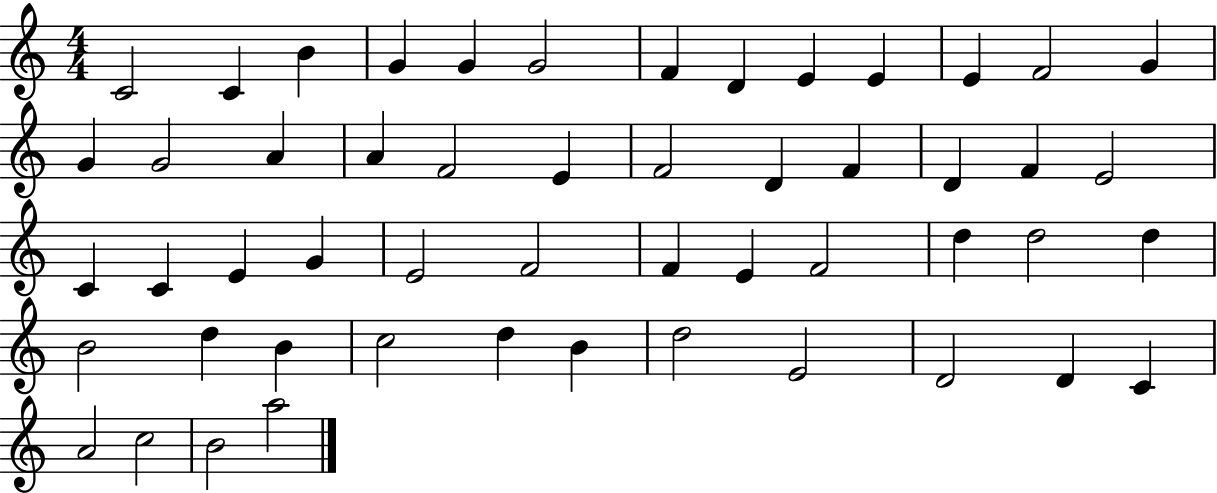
{
  \clef treble
  \numericTimeSignature
  \time 4/4
  \key c \major
  c'2 c'4 b'4 | g'4 g'4 g'2 | f'4 d'4 e'4 e'4 | e'4 f'2 g'4 | \break g'4 g'2 a'4 | a'4 f'2 e'4 | f'2 d'4 f'4 | d'4 f'4 e'2 | \break c'4 c'4 e'4 g'4 | e'2 f'2 | f'4 e'4 f'2 | d''4 d''2 d''4 | \break b'2 d''4 b'4 | c''2 d''4 b'4 | d''2 e'2 | d'2 d'4 c'4 | \break a'2 c''2 | b'2 a''2 | \bar "|."
}